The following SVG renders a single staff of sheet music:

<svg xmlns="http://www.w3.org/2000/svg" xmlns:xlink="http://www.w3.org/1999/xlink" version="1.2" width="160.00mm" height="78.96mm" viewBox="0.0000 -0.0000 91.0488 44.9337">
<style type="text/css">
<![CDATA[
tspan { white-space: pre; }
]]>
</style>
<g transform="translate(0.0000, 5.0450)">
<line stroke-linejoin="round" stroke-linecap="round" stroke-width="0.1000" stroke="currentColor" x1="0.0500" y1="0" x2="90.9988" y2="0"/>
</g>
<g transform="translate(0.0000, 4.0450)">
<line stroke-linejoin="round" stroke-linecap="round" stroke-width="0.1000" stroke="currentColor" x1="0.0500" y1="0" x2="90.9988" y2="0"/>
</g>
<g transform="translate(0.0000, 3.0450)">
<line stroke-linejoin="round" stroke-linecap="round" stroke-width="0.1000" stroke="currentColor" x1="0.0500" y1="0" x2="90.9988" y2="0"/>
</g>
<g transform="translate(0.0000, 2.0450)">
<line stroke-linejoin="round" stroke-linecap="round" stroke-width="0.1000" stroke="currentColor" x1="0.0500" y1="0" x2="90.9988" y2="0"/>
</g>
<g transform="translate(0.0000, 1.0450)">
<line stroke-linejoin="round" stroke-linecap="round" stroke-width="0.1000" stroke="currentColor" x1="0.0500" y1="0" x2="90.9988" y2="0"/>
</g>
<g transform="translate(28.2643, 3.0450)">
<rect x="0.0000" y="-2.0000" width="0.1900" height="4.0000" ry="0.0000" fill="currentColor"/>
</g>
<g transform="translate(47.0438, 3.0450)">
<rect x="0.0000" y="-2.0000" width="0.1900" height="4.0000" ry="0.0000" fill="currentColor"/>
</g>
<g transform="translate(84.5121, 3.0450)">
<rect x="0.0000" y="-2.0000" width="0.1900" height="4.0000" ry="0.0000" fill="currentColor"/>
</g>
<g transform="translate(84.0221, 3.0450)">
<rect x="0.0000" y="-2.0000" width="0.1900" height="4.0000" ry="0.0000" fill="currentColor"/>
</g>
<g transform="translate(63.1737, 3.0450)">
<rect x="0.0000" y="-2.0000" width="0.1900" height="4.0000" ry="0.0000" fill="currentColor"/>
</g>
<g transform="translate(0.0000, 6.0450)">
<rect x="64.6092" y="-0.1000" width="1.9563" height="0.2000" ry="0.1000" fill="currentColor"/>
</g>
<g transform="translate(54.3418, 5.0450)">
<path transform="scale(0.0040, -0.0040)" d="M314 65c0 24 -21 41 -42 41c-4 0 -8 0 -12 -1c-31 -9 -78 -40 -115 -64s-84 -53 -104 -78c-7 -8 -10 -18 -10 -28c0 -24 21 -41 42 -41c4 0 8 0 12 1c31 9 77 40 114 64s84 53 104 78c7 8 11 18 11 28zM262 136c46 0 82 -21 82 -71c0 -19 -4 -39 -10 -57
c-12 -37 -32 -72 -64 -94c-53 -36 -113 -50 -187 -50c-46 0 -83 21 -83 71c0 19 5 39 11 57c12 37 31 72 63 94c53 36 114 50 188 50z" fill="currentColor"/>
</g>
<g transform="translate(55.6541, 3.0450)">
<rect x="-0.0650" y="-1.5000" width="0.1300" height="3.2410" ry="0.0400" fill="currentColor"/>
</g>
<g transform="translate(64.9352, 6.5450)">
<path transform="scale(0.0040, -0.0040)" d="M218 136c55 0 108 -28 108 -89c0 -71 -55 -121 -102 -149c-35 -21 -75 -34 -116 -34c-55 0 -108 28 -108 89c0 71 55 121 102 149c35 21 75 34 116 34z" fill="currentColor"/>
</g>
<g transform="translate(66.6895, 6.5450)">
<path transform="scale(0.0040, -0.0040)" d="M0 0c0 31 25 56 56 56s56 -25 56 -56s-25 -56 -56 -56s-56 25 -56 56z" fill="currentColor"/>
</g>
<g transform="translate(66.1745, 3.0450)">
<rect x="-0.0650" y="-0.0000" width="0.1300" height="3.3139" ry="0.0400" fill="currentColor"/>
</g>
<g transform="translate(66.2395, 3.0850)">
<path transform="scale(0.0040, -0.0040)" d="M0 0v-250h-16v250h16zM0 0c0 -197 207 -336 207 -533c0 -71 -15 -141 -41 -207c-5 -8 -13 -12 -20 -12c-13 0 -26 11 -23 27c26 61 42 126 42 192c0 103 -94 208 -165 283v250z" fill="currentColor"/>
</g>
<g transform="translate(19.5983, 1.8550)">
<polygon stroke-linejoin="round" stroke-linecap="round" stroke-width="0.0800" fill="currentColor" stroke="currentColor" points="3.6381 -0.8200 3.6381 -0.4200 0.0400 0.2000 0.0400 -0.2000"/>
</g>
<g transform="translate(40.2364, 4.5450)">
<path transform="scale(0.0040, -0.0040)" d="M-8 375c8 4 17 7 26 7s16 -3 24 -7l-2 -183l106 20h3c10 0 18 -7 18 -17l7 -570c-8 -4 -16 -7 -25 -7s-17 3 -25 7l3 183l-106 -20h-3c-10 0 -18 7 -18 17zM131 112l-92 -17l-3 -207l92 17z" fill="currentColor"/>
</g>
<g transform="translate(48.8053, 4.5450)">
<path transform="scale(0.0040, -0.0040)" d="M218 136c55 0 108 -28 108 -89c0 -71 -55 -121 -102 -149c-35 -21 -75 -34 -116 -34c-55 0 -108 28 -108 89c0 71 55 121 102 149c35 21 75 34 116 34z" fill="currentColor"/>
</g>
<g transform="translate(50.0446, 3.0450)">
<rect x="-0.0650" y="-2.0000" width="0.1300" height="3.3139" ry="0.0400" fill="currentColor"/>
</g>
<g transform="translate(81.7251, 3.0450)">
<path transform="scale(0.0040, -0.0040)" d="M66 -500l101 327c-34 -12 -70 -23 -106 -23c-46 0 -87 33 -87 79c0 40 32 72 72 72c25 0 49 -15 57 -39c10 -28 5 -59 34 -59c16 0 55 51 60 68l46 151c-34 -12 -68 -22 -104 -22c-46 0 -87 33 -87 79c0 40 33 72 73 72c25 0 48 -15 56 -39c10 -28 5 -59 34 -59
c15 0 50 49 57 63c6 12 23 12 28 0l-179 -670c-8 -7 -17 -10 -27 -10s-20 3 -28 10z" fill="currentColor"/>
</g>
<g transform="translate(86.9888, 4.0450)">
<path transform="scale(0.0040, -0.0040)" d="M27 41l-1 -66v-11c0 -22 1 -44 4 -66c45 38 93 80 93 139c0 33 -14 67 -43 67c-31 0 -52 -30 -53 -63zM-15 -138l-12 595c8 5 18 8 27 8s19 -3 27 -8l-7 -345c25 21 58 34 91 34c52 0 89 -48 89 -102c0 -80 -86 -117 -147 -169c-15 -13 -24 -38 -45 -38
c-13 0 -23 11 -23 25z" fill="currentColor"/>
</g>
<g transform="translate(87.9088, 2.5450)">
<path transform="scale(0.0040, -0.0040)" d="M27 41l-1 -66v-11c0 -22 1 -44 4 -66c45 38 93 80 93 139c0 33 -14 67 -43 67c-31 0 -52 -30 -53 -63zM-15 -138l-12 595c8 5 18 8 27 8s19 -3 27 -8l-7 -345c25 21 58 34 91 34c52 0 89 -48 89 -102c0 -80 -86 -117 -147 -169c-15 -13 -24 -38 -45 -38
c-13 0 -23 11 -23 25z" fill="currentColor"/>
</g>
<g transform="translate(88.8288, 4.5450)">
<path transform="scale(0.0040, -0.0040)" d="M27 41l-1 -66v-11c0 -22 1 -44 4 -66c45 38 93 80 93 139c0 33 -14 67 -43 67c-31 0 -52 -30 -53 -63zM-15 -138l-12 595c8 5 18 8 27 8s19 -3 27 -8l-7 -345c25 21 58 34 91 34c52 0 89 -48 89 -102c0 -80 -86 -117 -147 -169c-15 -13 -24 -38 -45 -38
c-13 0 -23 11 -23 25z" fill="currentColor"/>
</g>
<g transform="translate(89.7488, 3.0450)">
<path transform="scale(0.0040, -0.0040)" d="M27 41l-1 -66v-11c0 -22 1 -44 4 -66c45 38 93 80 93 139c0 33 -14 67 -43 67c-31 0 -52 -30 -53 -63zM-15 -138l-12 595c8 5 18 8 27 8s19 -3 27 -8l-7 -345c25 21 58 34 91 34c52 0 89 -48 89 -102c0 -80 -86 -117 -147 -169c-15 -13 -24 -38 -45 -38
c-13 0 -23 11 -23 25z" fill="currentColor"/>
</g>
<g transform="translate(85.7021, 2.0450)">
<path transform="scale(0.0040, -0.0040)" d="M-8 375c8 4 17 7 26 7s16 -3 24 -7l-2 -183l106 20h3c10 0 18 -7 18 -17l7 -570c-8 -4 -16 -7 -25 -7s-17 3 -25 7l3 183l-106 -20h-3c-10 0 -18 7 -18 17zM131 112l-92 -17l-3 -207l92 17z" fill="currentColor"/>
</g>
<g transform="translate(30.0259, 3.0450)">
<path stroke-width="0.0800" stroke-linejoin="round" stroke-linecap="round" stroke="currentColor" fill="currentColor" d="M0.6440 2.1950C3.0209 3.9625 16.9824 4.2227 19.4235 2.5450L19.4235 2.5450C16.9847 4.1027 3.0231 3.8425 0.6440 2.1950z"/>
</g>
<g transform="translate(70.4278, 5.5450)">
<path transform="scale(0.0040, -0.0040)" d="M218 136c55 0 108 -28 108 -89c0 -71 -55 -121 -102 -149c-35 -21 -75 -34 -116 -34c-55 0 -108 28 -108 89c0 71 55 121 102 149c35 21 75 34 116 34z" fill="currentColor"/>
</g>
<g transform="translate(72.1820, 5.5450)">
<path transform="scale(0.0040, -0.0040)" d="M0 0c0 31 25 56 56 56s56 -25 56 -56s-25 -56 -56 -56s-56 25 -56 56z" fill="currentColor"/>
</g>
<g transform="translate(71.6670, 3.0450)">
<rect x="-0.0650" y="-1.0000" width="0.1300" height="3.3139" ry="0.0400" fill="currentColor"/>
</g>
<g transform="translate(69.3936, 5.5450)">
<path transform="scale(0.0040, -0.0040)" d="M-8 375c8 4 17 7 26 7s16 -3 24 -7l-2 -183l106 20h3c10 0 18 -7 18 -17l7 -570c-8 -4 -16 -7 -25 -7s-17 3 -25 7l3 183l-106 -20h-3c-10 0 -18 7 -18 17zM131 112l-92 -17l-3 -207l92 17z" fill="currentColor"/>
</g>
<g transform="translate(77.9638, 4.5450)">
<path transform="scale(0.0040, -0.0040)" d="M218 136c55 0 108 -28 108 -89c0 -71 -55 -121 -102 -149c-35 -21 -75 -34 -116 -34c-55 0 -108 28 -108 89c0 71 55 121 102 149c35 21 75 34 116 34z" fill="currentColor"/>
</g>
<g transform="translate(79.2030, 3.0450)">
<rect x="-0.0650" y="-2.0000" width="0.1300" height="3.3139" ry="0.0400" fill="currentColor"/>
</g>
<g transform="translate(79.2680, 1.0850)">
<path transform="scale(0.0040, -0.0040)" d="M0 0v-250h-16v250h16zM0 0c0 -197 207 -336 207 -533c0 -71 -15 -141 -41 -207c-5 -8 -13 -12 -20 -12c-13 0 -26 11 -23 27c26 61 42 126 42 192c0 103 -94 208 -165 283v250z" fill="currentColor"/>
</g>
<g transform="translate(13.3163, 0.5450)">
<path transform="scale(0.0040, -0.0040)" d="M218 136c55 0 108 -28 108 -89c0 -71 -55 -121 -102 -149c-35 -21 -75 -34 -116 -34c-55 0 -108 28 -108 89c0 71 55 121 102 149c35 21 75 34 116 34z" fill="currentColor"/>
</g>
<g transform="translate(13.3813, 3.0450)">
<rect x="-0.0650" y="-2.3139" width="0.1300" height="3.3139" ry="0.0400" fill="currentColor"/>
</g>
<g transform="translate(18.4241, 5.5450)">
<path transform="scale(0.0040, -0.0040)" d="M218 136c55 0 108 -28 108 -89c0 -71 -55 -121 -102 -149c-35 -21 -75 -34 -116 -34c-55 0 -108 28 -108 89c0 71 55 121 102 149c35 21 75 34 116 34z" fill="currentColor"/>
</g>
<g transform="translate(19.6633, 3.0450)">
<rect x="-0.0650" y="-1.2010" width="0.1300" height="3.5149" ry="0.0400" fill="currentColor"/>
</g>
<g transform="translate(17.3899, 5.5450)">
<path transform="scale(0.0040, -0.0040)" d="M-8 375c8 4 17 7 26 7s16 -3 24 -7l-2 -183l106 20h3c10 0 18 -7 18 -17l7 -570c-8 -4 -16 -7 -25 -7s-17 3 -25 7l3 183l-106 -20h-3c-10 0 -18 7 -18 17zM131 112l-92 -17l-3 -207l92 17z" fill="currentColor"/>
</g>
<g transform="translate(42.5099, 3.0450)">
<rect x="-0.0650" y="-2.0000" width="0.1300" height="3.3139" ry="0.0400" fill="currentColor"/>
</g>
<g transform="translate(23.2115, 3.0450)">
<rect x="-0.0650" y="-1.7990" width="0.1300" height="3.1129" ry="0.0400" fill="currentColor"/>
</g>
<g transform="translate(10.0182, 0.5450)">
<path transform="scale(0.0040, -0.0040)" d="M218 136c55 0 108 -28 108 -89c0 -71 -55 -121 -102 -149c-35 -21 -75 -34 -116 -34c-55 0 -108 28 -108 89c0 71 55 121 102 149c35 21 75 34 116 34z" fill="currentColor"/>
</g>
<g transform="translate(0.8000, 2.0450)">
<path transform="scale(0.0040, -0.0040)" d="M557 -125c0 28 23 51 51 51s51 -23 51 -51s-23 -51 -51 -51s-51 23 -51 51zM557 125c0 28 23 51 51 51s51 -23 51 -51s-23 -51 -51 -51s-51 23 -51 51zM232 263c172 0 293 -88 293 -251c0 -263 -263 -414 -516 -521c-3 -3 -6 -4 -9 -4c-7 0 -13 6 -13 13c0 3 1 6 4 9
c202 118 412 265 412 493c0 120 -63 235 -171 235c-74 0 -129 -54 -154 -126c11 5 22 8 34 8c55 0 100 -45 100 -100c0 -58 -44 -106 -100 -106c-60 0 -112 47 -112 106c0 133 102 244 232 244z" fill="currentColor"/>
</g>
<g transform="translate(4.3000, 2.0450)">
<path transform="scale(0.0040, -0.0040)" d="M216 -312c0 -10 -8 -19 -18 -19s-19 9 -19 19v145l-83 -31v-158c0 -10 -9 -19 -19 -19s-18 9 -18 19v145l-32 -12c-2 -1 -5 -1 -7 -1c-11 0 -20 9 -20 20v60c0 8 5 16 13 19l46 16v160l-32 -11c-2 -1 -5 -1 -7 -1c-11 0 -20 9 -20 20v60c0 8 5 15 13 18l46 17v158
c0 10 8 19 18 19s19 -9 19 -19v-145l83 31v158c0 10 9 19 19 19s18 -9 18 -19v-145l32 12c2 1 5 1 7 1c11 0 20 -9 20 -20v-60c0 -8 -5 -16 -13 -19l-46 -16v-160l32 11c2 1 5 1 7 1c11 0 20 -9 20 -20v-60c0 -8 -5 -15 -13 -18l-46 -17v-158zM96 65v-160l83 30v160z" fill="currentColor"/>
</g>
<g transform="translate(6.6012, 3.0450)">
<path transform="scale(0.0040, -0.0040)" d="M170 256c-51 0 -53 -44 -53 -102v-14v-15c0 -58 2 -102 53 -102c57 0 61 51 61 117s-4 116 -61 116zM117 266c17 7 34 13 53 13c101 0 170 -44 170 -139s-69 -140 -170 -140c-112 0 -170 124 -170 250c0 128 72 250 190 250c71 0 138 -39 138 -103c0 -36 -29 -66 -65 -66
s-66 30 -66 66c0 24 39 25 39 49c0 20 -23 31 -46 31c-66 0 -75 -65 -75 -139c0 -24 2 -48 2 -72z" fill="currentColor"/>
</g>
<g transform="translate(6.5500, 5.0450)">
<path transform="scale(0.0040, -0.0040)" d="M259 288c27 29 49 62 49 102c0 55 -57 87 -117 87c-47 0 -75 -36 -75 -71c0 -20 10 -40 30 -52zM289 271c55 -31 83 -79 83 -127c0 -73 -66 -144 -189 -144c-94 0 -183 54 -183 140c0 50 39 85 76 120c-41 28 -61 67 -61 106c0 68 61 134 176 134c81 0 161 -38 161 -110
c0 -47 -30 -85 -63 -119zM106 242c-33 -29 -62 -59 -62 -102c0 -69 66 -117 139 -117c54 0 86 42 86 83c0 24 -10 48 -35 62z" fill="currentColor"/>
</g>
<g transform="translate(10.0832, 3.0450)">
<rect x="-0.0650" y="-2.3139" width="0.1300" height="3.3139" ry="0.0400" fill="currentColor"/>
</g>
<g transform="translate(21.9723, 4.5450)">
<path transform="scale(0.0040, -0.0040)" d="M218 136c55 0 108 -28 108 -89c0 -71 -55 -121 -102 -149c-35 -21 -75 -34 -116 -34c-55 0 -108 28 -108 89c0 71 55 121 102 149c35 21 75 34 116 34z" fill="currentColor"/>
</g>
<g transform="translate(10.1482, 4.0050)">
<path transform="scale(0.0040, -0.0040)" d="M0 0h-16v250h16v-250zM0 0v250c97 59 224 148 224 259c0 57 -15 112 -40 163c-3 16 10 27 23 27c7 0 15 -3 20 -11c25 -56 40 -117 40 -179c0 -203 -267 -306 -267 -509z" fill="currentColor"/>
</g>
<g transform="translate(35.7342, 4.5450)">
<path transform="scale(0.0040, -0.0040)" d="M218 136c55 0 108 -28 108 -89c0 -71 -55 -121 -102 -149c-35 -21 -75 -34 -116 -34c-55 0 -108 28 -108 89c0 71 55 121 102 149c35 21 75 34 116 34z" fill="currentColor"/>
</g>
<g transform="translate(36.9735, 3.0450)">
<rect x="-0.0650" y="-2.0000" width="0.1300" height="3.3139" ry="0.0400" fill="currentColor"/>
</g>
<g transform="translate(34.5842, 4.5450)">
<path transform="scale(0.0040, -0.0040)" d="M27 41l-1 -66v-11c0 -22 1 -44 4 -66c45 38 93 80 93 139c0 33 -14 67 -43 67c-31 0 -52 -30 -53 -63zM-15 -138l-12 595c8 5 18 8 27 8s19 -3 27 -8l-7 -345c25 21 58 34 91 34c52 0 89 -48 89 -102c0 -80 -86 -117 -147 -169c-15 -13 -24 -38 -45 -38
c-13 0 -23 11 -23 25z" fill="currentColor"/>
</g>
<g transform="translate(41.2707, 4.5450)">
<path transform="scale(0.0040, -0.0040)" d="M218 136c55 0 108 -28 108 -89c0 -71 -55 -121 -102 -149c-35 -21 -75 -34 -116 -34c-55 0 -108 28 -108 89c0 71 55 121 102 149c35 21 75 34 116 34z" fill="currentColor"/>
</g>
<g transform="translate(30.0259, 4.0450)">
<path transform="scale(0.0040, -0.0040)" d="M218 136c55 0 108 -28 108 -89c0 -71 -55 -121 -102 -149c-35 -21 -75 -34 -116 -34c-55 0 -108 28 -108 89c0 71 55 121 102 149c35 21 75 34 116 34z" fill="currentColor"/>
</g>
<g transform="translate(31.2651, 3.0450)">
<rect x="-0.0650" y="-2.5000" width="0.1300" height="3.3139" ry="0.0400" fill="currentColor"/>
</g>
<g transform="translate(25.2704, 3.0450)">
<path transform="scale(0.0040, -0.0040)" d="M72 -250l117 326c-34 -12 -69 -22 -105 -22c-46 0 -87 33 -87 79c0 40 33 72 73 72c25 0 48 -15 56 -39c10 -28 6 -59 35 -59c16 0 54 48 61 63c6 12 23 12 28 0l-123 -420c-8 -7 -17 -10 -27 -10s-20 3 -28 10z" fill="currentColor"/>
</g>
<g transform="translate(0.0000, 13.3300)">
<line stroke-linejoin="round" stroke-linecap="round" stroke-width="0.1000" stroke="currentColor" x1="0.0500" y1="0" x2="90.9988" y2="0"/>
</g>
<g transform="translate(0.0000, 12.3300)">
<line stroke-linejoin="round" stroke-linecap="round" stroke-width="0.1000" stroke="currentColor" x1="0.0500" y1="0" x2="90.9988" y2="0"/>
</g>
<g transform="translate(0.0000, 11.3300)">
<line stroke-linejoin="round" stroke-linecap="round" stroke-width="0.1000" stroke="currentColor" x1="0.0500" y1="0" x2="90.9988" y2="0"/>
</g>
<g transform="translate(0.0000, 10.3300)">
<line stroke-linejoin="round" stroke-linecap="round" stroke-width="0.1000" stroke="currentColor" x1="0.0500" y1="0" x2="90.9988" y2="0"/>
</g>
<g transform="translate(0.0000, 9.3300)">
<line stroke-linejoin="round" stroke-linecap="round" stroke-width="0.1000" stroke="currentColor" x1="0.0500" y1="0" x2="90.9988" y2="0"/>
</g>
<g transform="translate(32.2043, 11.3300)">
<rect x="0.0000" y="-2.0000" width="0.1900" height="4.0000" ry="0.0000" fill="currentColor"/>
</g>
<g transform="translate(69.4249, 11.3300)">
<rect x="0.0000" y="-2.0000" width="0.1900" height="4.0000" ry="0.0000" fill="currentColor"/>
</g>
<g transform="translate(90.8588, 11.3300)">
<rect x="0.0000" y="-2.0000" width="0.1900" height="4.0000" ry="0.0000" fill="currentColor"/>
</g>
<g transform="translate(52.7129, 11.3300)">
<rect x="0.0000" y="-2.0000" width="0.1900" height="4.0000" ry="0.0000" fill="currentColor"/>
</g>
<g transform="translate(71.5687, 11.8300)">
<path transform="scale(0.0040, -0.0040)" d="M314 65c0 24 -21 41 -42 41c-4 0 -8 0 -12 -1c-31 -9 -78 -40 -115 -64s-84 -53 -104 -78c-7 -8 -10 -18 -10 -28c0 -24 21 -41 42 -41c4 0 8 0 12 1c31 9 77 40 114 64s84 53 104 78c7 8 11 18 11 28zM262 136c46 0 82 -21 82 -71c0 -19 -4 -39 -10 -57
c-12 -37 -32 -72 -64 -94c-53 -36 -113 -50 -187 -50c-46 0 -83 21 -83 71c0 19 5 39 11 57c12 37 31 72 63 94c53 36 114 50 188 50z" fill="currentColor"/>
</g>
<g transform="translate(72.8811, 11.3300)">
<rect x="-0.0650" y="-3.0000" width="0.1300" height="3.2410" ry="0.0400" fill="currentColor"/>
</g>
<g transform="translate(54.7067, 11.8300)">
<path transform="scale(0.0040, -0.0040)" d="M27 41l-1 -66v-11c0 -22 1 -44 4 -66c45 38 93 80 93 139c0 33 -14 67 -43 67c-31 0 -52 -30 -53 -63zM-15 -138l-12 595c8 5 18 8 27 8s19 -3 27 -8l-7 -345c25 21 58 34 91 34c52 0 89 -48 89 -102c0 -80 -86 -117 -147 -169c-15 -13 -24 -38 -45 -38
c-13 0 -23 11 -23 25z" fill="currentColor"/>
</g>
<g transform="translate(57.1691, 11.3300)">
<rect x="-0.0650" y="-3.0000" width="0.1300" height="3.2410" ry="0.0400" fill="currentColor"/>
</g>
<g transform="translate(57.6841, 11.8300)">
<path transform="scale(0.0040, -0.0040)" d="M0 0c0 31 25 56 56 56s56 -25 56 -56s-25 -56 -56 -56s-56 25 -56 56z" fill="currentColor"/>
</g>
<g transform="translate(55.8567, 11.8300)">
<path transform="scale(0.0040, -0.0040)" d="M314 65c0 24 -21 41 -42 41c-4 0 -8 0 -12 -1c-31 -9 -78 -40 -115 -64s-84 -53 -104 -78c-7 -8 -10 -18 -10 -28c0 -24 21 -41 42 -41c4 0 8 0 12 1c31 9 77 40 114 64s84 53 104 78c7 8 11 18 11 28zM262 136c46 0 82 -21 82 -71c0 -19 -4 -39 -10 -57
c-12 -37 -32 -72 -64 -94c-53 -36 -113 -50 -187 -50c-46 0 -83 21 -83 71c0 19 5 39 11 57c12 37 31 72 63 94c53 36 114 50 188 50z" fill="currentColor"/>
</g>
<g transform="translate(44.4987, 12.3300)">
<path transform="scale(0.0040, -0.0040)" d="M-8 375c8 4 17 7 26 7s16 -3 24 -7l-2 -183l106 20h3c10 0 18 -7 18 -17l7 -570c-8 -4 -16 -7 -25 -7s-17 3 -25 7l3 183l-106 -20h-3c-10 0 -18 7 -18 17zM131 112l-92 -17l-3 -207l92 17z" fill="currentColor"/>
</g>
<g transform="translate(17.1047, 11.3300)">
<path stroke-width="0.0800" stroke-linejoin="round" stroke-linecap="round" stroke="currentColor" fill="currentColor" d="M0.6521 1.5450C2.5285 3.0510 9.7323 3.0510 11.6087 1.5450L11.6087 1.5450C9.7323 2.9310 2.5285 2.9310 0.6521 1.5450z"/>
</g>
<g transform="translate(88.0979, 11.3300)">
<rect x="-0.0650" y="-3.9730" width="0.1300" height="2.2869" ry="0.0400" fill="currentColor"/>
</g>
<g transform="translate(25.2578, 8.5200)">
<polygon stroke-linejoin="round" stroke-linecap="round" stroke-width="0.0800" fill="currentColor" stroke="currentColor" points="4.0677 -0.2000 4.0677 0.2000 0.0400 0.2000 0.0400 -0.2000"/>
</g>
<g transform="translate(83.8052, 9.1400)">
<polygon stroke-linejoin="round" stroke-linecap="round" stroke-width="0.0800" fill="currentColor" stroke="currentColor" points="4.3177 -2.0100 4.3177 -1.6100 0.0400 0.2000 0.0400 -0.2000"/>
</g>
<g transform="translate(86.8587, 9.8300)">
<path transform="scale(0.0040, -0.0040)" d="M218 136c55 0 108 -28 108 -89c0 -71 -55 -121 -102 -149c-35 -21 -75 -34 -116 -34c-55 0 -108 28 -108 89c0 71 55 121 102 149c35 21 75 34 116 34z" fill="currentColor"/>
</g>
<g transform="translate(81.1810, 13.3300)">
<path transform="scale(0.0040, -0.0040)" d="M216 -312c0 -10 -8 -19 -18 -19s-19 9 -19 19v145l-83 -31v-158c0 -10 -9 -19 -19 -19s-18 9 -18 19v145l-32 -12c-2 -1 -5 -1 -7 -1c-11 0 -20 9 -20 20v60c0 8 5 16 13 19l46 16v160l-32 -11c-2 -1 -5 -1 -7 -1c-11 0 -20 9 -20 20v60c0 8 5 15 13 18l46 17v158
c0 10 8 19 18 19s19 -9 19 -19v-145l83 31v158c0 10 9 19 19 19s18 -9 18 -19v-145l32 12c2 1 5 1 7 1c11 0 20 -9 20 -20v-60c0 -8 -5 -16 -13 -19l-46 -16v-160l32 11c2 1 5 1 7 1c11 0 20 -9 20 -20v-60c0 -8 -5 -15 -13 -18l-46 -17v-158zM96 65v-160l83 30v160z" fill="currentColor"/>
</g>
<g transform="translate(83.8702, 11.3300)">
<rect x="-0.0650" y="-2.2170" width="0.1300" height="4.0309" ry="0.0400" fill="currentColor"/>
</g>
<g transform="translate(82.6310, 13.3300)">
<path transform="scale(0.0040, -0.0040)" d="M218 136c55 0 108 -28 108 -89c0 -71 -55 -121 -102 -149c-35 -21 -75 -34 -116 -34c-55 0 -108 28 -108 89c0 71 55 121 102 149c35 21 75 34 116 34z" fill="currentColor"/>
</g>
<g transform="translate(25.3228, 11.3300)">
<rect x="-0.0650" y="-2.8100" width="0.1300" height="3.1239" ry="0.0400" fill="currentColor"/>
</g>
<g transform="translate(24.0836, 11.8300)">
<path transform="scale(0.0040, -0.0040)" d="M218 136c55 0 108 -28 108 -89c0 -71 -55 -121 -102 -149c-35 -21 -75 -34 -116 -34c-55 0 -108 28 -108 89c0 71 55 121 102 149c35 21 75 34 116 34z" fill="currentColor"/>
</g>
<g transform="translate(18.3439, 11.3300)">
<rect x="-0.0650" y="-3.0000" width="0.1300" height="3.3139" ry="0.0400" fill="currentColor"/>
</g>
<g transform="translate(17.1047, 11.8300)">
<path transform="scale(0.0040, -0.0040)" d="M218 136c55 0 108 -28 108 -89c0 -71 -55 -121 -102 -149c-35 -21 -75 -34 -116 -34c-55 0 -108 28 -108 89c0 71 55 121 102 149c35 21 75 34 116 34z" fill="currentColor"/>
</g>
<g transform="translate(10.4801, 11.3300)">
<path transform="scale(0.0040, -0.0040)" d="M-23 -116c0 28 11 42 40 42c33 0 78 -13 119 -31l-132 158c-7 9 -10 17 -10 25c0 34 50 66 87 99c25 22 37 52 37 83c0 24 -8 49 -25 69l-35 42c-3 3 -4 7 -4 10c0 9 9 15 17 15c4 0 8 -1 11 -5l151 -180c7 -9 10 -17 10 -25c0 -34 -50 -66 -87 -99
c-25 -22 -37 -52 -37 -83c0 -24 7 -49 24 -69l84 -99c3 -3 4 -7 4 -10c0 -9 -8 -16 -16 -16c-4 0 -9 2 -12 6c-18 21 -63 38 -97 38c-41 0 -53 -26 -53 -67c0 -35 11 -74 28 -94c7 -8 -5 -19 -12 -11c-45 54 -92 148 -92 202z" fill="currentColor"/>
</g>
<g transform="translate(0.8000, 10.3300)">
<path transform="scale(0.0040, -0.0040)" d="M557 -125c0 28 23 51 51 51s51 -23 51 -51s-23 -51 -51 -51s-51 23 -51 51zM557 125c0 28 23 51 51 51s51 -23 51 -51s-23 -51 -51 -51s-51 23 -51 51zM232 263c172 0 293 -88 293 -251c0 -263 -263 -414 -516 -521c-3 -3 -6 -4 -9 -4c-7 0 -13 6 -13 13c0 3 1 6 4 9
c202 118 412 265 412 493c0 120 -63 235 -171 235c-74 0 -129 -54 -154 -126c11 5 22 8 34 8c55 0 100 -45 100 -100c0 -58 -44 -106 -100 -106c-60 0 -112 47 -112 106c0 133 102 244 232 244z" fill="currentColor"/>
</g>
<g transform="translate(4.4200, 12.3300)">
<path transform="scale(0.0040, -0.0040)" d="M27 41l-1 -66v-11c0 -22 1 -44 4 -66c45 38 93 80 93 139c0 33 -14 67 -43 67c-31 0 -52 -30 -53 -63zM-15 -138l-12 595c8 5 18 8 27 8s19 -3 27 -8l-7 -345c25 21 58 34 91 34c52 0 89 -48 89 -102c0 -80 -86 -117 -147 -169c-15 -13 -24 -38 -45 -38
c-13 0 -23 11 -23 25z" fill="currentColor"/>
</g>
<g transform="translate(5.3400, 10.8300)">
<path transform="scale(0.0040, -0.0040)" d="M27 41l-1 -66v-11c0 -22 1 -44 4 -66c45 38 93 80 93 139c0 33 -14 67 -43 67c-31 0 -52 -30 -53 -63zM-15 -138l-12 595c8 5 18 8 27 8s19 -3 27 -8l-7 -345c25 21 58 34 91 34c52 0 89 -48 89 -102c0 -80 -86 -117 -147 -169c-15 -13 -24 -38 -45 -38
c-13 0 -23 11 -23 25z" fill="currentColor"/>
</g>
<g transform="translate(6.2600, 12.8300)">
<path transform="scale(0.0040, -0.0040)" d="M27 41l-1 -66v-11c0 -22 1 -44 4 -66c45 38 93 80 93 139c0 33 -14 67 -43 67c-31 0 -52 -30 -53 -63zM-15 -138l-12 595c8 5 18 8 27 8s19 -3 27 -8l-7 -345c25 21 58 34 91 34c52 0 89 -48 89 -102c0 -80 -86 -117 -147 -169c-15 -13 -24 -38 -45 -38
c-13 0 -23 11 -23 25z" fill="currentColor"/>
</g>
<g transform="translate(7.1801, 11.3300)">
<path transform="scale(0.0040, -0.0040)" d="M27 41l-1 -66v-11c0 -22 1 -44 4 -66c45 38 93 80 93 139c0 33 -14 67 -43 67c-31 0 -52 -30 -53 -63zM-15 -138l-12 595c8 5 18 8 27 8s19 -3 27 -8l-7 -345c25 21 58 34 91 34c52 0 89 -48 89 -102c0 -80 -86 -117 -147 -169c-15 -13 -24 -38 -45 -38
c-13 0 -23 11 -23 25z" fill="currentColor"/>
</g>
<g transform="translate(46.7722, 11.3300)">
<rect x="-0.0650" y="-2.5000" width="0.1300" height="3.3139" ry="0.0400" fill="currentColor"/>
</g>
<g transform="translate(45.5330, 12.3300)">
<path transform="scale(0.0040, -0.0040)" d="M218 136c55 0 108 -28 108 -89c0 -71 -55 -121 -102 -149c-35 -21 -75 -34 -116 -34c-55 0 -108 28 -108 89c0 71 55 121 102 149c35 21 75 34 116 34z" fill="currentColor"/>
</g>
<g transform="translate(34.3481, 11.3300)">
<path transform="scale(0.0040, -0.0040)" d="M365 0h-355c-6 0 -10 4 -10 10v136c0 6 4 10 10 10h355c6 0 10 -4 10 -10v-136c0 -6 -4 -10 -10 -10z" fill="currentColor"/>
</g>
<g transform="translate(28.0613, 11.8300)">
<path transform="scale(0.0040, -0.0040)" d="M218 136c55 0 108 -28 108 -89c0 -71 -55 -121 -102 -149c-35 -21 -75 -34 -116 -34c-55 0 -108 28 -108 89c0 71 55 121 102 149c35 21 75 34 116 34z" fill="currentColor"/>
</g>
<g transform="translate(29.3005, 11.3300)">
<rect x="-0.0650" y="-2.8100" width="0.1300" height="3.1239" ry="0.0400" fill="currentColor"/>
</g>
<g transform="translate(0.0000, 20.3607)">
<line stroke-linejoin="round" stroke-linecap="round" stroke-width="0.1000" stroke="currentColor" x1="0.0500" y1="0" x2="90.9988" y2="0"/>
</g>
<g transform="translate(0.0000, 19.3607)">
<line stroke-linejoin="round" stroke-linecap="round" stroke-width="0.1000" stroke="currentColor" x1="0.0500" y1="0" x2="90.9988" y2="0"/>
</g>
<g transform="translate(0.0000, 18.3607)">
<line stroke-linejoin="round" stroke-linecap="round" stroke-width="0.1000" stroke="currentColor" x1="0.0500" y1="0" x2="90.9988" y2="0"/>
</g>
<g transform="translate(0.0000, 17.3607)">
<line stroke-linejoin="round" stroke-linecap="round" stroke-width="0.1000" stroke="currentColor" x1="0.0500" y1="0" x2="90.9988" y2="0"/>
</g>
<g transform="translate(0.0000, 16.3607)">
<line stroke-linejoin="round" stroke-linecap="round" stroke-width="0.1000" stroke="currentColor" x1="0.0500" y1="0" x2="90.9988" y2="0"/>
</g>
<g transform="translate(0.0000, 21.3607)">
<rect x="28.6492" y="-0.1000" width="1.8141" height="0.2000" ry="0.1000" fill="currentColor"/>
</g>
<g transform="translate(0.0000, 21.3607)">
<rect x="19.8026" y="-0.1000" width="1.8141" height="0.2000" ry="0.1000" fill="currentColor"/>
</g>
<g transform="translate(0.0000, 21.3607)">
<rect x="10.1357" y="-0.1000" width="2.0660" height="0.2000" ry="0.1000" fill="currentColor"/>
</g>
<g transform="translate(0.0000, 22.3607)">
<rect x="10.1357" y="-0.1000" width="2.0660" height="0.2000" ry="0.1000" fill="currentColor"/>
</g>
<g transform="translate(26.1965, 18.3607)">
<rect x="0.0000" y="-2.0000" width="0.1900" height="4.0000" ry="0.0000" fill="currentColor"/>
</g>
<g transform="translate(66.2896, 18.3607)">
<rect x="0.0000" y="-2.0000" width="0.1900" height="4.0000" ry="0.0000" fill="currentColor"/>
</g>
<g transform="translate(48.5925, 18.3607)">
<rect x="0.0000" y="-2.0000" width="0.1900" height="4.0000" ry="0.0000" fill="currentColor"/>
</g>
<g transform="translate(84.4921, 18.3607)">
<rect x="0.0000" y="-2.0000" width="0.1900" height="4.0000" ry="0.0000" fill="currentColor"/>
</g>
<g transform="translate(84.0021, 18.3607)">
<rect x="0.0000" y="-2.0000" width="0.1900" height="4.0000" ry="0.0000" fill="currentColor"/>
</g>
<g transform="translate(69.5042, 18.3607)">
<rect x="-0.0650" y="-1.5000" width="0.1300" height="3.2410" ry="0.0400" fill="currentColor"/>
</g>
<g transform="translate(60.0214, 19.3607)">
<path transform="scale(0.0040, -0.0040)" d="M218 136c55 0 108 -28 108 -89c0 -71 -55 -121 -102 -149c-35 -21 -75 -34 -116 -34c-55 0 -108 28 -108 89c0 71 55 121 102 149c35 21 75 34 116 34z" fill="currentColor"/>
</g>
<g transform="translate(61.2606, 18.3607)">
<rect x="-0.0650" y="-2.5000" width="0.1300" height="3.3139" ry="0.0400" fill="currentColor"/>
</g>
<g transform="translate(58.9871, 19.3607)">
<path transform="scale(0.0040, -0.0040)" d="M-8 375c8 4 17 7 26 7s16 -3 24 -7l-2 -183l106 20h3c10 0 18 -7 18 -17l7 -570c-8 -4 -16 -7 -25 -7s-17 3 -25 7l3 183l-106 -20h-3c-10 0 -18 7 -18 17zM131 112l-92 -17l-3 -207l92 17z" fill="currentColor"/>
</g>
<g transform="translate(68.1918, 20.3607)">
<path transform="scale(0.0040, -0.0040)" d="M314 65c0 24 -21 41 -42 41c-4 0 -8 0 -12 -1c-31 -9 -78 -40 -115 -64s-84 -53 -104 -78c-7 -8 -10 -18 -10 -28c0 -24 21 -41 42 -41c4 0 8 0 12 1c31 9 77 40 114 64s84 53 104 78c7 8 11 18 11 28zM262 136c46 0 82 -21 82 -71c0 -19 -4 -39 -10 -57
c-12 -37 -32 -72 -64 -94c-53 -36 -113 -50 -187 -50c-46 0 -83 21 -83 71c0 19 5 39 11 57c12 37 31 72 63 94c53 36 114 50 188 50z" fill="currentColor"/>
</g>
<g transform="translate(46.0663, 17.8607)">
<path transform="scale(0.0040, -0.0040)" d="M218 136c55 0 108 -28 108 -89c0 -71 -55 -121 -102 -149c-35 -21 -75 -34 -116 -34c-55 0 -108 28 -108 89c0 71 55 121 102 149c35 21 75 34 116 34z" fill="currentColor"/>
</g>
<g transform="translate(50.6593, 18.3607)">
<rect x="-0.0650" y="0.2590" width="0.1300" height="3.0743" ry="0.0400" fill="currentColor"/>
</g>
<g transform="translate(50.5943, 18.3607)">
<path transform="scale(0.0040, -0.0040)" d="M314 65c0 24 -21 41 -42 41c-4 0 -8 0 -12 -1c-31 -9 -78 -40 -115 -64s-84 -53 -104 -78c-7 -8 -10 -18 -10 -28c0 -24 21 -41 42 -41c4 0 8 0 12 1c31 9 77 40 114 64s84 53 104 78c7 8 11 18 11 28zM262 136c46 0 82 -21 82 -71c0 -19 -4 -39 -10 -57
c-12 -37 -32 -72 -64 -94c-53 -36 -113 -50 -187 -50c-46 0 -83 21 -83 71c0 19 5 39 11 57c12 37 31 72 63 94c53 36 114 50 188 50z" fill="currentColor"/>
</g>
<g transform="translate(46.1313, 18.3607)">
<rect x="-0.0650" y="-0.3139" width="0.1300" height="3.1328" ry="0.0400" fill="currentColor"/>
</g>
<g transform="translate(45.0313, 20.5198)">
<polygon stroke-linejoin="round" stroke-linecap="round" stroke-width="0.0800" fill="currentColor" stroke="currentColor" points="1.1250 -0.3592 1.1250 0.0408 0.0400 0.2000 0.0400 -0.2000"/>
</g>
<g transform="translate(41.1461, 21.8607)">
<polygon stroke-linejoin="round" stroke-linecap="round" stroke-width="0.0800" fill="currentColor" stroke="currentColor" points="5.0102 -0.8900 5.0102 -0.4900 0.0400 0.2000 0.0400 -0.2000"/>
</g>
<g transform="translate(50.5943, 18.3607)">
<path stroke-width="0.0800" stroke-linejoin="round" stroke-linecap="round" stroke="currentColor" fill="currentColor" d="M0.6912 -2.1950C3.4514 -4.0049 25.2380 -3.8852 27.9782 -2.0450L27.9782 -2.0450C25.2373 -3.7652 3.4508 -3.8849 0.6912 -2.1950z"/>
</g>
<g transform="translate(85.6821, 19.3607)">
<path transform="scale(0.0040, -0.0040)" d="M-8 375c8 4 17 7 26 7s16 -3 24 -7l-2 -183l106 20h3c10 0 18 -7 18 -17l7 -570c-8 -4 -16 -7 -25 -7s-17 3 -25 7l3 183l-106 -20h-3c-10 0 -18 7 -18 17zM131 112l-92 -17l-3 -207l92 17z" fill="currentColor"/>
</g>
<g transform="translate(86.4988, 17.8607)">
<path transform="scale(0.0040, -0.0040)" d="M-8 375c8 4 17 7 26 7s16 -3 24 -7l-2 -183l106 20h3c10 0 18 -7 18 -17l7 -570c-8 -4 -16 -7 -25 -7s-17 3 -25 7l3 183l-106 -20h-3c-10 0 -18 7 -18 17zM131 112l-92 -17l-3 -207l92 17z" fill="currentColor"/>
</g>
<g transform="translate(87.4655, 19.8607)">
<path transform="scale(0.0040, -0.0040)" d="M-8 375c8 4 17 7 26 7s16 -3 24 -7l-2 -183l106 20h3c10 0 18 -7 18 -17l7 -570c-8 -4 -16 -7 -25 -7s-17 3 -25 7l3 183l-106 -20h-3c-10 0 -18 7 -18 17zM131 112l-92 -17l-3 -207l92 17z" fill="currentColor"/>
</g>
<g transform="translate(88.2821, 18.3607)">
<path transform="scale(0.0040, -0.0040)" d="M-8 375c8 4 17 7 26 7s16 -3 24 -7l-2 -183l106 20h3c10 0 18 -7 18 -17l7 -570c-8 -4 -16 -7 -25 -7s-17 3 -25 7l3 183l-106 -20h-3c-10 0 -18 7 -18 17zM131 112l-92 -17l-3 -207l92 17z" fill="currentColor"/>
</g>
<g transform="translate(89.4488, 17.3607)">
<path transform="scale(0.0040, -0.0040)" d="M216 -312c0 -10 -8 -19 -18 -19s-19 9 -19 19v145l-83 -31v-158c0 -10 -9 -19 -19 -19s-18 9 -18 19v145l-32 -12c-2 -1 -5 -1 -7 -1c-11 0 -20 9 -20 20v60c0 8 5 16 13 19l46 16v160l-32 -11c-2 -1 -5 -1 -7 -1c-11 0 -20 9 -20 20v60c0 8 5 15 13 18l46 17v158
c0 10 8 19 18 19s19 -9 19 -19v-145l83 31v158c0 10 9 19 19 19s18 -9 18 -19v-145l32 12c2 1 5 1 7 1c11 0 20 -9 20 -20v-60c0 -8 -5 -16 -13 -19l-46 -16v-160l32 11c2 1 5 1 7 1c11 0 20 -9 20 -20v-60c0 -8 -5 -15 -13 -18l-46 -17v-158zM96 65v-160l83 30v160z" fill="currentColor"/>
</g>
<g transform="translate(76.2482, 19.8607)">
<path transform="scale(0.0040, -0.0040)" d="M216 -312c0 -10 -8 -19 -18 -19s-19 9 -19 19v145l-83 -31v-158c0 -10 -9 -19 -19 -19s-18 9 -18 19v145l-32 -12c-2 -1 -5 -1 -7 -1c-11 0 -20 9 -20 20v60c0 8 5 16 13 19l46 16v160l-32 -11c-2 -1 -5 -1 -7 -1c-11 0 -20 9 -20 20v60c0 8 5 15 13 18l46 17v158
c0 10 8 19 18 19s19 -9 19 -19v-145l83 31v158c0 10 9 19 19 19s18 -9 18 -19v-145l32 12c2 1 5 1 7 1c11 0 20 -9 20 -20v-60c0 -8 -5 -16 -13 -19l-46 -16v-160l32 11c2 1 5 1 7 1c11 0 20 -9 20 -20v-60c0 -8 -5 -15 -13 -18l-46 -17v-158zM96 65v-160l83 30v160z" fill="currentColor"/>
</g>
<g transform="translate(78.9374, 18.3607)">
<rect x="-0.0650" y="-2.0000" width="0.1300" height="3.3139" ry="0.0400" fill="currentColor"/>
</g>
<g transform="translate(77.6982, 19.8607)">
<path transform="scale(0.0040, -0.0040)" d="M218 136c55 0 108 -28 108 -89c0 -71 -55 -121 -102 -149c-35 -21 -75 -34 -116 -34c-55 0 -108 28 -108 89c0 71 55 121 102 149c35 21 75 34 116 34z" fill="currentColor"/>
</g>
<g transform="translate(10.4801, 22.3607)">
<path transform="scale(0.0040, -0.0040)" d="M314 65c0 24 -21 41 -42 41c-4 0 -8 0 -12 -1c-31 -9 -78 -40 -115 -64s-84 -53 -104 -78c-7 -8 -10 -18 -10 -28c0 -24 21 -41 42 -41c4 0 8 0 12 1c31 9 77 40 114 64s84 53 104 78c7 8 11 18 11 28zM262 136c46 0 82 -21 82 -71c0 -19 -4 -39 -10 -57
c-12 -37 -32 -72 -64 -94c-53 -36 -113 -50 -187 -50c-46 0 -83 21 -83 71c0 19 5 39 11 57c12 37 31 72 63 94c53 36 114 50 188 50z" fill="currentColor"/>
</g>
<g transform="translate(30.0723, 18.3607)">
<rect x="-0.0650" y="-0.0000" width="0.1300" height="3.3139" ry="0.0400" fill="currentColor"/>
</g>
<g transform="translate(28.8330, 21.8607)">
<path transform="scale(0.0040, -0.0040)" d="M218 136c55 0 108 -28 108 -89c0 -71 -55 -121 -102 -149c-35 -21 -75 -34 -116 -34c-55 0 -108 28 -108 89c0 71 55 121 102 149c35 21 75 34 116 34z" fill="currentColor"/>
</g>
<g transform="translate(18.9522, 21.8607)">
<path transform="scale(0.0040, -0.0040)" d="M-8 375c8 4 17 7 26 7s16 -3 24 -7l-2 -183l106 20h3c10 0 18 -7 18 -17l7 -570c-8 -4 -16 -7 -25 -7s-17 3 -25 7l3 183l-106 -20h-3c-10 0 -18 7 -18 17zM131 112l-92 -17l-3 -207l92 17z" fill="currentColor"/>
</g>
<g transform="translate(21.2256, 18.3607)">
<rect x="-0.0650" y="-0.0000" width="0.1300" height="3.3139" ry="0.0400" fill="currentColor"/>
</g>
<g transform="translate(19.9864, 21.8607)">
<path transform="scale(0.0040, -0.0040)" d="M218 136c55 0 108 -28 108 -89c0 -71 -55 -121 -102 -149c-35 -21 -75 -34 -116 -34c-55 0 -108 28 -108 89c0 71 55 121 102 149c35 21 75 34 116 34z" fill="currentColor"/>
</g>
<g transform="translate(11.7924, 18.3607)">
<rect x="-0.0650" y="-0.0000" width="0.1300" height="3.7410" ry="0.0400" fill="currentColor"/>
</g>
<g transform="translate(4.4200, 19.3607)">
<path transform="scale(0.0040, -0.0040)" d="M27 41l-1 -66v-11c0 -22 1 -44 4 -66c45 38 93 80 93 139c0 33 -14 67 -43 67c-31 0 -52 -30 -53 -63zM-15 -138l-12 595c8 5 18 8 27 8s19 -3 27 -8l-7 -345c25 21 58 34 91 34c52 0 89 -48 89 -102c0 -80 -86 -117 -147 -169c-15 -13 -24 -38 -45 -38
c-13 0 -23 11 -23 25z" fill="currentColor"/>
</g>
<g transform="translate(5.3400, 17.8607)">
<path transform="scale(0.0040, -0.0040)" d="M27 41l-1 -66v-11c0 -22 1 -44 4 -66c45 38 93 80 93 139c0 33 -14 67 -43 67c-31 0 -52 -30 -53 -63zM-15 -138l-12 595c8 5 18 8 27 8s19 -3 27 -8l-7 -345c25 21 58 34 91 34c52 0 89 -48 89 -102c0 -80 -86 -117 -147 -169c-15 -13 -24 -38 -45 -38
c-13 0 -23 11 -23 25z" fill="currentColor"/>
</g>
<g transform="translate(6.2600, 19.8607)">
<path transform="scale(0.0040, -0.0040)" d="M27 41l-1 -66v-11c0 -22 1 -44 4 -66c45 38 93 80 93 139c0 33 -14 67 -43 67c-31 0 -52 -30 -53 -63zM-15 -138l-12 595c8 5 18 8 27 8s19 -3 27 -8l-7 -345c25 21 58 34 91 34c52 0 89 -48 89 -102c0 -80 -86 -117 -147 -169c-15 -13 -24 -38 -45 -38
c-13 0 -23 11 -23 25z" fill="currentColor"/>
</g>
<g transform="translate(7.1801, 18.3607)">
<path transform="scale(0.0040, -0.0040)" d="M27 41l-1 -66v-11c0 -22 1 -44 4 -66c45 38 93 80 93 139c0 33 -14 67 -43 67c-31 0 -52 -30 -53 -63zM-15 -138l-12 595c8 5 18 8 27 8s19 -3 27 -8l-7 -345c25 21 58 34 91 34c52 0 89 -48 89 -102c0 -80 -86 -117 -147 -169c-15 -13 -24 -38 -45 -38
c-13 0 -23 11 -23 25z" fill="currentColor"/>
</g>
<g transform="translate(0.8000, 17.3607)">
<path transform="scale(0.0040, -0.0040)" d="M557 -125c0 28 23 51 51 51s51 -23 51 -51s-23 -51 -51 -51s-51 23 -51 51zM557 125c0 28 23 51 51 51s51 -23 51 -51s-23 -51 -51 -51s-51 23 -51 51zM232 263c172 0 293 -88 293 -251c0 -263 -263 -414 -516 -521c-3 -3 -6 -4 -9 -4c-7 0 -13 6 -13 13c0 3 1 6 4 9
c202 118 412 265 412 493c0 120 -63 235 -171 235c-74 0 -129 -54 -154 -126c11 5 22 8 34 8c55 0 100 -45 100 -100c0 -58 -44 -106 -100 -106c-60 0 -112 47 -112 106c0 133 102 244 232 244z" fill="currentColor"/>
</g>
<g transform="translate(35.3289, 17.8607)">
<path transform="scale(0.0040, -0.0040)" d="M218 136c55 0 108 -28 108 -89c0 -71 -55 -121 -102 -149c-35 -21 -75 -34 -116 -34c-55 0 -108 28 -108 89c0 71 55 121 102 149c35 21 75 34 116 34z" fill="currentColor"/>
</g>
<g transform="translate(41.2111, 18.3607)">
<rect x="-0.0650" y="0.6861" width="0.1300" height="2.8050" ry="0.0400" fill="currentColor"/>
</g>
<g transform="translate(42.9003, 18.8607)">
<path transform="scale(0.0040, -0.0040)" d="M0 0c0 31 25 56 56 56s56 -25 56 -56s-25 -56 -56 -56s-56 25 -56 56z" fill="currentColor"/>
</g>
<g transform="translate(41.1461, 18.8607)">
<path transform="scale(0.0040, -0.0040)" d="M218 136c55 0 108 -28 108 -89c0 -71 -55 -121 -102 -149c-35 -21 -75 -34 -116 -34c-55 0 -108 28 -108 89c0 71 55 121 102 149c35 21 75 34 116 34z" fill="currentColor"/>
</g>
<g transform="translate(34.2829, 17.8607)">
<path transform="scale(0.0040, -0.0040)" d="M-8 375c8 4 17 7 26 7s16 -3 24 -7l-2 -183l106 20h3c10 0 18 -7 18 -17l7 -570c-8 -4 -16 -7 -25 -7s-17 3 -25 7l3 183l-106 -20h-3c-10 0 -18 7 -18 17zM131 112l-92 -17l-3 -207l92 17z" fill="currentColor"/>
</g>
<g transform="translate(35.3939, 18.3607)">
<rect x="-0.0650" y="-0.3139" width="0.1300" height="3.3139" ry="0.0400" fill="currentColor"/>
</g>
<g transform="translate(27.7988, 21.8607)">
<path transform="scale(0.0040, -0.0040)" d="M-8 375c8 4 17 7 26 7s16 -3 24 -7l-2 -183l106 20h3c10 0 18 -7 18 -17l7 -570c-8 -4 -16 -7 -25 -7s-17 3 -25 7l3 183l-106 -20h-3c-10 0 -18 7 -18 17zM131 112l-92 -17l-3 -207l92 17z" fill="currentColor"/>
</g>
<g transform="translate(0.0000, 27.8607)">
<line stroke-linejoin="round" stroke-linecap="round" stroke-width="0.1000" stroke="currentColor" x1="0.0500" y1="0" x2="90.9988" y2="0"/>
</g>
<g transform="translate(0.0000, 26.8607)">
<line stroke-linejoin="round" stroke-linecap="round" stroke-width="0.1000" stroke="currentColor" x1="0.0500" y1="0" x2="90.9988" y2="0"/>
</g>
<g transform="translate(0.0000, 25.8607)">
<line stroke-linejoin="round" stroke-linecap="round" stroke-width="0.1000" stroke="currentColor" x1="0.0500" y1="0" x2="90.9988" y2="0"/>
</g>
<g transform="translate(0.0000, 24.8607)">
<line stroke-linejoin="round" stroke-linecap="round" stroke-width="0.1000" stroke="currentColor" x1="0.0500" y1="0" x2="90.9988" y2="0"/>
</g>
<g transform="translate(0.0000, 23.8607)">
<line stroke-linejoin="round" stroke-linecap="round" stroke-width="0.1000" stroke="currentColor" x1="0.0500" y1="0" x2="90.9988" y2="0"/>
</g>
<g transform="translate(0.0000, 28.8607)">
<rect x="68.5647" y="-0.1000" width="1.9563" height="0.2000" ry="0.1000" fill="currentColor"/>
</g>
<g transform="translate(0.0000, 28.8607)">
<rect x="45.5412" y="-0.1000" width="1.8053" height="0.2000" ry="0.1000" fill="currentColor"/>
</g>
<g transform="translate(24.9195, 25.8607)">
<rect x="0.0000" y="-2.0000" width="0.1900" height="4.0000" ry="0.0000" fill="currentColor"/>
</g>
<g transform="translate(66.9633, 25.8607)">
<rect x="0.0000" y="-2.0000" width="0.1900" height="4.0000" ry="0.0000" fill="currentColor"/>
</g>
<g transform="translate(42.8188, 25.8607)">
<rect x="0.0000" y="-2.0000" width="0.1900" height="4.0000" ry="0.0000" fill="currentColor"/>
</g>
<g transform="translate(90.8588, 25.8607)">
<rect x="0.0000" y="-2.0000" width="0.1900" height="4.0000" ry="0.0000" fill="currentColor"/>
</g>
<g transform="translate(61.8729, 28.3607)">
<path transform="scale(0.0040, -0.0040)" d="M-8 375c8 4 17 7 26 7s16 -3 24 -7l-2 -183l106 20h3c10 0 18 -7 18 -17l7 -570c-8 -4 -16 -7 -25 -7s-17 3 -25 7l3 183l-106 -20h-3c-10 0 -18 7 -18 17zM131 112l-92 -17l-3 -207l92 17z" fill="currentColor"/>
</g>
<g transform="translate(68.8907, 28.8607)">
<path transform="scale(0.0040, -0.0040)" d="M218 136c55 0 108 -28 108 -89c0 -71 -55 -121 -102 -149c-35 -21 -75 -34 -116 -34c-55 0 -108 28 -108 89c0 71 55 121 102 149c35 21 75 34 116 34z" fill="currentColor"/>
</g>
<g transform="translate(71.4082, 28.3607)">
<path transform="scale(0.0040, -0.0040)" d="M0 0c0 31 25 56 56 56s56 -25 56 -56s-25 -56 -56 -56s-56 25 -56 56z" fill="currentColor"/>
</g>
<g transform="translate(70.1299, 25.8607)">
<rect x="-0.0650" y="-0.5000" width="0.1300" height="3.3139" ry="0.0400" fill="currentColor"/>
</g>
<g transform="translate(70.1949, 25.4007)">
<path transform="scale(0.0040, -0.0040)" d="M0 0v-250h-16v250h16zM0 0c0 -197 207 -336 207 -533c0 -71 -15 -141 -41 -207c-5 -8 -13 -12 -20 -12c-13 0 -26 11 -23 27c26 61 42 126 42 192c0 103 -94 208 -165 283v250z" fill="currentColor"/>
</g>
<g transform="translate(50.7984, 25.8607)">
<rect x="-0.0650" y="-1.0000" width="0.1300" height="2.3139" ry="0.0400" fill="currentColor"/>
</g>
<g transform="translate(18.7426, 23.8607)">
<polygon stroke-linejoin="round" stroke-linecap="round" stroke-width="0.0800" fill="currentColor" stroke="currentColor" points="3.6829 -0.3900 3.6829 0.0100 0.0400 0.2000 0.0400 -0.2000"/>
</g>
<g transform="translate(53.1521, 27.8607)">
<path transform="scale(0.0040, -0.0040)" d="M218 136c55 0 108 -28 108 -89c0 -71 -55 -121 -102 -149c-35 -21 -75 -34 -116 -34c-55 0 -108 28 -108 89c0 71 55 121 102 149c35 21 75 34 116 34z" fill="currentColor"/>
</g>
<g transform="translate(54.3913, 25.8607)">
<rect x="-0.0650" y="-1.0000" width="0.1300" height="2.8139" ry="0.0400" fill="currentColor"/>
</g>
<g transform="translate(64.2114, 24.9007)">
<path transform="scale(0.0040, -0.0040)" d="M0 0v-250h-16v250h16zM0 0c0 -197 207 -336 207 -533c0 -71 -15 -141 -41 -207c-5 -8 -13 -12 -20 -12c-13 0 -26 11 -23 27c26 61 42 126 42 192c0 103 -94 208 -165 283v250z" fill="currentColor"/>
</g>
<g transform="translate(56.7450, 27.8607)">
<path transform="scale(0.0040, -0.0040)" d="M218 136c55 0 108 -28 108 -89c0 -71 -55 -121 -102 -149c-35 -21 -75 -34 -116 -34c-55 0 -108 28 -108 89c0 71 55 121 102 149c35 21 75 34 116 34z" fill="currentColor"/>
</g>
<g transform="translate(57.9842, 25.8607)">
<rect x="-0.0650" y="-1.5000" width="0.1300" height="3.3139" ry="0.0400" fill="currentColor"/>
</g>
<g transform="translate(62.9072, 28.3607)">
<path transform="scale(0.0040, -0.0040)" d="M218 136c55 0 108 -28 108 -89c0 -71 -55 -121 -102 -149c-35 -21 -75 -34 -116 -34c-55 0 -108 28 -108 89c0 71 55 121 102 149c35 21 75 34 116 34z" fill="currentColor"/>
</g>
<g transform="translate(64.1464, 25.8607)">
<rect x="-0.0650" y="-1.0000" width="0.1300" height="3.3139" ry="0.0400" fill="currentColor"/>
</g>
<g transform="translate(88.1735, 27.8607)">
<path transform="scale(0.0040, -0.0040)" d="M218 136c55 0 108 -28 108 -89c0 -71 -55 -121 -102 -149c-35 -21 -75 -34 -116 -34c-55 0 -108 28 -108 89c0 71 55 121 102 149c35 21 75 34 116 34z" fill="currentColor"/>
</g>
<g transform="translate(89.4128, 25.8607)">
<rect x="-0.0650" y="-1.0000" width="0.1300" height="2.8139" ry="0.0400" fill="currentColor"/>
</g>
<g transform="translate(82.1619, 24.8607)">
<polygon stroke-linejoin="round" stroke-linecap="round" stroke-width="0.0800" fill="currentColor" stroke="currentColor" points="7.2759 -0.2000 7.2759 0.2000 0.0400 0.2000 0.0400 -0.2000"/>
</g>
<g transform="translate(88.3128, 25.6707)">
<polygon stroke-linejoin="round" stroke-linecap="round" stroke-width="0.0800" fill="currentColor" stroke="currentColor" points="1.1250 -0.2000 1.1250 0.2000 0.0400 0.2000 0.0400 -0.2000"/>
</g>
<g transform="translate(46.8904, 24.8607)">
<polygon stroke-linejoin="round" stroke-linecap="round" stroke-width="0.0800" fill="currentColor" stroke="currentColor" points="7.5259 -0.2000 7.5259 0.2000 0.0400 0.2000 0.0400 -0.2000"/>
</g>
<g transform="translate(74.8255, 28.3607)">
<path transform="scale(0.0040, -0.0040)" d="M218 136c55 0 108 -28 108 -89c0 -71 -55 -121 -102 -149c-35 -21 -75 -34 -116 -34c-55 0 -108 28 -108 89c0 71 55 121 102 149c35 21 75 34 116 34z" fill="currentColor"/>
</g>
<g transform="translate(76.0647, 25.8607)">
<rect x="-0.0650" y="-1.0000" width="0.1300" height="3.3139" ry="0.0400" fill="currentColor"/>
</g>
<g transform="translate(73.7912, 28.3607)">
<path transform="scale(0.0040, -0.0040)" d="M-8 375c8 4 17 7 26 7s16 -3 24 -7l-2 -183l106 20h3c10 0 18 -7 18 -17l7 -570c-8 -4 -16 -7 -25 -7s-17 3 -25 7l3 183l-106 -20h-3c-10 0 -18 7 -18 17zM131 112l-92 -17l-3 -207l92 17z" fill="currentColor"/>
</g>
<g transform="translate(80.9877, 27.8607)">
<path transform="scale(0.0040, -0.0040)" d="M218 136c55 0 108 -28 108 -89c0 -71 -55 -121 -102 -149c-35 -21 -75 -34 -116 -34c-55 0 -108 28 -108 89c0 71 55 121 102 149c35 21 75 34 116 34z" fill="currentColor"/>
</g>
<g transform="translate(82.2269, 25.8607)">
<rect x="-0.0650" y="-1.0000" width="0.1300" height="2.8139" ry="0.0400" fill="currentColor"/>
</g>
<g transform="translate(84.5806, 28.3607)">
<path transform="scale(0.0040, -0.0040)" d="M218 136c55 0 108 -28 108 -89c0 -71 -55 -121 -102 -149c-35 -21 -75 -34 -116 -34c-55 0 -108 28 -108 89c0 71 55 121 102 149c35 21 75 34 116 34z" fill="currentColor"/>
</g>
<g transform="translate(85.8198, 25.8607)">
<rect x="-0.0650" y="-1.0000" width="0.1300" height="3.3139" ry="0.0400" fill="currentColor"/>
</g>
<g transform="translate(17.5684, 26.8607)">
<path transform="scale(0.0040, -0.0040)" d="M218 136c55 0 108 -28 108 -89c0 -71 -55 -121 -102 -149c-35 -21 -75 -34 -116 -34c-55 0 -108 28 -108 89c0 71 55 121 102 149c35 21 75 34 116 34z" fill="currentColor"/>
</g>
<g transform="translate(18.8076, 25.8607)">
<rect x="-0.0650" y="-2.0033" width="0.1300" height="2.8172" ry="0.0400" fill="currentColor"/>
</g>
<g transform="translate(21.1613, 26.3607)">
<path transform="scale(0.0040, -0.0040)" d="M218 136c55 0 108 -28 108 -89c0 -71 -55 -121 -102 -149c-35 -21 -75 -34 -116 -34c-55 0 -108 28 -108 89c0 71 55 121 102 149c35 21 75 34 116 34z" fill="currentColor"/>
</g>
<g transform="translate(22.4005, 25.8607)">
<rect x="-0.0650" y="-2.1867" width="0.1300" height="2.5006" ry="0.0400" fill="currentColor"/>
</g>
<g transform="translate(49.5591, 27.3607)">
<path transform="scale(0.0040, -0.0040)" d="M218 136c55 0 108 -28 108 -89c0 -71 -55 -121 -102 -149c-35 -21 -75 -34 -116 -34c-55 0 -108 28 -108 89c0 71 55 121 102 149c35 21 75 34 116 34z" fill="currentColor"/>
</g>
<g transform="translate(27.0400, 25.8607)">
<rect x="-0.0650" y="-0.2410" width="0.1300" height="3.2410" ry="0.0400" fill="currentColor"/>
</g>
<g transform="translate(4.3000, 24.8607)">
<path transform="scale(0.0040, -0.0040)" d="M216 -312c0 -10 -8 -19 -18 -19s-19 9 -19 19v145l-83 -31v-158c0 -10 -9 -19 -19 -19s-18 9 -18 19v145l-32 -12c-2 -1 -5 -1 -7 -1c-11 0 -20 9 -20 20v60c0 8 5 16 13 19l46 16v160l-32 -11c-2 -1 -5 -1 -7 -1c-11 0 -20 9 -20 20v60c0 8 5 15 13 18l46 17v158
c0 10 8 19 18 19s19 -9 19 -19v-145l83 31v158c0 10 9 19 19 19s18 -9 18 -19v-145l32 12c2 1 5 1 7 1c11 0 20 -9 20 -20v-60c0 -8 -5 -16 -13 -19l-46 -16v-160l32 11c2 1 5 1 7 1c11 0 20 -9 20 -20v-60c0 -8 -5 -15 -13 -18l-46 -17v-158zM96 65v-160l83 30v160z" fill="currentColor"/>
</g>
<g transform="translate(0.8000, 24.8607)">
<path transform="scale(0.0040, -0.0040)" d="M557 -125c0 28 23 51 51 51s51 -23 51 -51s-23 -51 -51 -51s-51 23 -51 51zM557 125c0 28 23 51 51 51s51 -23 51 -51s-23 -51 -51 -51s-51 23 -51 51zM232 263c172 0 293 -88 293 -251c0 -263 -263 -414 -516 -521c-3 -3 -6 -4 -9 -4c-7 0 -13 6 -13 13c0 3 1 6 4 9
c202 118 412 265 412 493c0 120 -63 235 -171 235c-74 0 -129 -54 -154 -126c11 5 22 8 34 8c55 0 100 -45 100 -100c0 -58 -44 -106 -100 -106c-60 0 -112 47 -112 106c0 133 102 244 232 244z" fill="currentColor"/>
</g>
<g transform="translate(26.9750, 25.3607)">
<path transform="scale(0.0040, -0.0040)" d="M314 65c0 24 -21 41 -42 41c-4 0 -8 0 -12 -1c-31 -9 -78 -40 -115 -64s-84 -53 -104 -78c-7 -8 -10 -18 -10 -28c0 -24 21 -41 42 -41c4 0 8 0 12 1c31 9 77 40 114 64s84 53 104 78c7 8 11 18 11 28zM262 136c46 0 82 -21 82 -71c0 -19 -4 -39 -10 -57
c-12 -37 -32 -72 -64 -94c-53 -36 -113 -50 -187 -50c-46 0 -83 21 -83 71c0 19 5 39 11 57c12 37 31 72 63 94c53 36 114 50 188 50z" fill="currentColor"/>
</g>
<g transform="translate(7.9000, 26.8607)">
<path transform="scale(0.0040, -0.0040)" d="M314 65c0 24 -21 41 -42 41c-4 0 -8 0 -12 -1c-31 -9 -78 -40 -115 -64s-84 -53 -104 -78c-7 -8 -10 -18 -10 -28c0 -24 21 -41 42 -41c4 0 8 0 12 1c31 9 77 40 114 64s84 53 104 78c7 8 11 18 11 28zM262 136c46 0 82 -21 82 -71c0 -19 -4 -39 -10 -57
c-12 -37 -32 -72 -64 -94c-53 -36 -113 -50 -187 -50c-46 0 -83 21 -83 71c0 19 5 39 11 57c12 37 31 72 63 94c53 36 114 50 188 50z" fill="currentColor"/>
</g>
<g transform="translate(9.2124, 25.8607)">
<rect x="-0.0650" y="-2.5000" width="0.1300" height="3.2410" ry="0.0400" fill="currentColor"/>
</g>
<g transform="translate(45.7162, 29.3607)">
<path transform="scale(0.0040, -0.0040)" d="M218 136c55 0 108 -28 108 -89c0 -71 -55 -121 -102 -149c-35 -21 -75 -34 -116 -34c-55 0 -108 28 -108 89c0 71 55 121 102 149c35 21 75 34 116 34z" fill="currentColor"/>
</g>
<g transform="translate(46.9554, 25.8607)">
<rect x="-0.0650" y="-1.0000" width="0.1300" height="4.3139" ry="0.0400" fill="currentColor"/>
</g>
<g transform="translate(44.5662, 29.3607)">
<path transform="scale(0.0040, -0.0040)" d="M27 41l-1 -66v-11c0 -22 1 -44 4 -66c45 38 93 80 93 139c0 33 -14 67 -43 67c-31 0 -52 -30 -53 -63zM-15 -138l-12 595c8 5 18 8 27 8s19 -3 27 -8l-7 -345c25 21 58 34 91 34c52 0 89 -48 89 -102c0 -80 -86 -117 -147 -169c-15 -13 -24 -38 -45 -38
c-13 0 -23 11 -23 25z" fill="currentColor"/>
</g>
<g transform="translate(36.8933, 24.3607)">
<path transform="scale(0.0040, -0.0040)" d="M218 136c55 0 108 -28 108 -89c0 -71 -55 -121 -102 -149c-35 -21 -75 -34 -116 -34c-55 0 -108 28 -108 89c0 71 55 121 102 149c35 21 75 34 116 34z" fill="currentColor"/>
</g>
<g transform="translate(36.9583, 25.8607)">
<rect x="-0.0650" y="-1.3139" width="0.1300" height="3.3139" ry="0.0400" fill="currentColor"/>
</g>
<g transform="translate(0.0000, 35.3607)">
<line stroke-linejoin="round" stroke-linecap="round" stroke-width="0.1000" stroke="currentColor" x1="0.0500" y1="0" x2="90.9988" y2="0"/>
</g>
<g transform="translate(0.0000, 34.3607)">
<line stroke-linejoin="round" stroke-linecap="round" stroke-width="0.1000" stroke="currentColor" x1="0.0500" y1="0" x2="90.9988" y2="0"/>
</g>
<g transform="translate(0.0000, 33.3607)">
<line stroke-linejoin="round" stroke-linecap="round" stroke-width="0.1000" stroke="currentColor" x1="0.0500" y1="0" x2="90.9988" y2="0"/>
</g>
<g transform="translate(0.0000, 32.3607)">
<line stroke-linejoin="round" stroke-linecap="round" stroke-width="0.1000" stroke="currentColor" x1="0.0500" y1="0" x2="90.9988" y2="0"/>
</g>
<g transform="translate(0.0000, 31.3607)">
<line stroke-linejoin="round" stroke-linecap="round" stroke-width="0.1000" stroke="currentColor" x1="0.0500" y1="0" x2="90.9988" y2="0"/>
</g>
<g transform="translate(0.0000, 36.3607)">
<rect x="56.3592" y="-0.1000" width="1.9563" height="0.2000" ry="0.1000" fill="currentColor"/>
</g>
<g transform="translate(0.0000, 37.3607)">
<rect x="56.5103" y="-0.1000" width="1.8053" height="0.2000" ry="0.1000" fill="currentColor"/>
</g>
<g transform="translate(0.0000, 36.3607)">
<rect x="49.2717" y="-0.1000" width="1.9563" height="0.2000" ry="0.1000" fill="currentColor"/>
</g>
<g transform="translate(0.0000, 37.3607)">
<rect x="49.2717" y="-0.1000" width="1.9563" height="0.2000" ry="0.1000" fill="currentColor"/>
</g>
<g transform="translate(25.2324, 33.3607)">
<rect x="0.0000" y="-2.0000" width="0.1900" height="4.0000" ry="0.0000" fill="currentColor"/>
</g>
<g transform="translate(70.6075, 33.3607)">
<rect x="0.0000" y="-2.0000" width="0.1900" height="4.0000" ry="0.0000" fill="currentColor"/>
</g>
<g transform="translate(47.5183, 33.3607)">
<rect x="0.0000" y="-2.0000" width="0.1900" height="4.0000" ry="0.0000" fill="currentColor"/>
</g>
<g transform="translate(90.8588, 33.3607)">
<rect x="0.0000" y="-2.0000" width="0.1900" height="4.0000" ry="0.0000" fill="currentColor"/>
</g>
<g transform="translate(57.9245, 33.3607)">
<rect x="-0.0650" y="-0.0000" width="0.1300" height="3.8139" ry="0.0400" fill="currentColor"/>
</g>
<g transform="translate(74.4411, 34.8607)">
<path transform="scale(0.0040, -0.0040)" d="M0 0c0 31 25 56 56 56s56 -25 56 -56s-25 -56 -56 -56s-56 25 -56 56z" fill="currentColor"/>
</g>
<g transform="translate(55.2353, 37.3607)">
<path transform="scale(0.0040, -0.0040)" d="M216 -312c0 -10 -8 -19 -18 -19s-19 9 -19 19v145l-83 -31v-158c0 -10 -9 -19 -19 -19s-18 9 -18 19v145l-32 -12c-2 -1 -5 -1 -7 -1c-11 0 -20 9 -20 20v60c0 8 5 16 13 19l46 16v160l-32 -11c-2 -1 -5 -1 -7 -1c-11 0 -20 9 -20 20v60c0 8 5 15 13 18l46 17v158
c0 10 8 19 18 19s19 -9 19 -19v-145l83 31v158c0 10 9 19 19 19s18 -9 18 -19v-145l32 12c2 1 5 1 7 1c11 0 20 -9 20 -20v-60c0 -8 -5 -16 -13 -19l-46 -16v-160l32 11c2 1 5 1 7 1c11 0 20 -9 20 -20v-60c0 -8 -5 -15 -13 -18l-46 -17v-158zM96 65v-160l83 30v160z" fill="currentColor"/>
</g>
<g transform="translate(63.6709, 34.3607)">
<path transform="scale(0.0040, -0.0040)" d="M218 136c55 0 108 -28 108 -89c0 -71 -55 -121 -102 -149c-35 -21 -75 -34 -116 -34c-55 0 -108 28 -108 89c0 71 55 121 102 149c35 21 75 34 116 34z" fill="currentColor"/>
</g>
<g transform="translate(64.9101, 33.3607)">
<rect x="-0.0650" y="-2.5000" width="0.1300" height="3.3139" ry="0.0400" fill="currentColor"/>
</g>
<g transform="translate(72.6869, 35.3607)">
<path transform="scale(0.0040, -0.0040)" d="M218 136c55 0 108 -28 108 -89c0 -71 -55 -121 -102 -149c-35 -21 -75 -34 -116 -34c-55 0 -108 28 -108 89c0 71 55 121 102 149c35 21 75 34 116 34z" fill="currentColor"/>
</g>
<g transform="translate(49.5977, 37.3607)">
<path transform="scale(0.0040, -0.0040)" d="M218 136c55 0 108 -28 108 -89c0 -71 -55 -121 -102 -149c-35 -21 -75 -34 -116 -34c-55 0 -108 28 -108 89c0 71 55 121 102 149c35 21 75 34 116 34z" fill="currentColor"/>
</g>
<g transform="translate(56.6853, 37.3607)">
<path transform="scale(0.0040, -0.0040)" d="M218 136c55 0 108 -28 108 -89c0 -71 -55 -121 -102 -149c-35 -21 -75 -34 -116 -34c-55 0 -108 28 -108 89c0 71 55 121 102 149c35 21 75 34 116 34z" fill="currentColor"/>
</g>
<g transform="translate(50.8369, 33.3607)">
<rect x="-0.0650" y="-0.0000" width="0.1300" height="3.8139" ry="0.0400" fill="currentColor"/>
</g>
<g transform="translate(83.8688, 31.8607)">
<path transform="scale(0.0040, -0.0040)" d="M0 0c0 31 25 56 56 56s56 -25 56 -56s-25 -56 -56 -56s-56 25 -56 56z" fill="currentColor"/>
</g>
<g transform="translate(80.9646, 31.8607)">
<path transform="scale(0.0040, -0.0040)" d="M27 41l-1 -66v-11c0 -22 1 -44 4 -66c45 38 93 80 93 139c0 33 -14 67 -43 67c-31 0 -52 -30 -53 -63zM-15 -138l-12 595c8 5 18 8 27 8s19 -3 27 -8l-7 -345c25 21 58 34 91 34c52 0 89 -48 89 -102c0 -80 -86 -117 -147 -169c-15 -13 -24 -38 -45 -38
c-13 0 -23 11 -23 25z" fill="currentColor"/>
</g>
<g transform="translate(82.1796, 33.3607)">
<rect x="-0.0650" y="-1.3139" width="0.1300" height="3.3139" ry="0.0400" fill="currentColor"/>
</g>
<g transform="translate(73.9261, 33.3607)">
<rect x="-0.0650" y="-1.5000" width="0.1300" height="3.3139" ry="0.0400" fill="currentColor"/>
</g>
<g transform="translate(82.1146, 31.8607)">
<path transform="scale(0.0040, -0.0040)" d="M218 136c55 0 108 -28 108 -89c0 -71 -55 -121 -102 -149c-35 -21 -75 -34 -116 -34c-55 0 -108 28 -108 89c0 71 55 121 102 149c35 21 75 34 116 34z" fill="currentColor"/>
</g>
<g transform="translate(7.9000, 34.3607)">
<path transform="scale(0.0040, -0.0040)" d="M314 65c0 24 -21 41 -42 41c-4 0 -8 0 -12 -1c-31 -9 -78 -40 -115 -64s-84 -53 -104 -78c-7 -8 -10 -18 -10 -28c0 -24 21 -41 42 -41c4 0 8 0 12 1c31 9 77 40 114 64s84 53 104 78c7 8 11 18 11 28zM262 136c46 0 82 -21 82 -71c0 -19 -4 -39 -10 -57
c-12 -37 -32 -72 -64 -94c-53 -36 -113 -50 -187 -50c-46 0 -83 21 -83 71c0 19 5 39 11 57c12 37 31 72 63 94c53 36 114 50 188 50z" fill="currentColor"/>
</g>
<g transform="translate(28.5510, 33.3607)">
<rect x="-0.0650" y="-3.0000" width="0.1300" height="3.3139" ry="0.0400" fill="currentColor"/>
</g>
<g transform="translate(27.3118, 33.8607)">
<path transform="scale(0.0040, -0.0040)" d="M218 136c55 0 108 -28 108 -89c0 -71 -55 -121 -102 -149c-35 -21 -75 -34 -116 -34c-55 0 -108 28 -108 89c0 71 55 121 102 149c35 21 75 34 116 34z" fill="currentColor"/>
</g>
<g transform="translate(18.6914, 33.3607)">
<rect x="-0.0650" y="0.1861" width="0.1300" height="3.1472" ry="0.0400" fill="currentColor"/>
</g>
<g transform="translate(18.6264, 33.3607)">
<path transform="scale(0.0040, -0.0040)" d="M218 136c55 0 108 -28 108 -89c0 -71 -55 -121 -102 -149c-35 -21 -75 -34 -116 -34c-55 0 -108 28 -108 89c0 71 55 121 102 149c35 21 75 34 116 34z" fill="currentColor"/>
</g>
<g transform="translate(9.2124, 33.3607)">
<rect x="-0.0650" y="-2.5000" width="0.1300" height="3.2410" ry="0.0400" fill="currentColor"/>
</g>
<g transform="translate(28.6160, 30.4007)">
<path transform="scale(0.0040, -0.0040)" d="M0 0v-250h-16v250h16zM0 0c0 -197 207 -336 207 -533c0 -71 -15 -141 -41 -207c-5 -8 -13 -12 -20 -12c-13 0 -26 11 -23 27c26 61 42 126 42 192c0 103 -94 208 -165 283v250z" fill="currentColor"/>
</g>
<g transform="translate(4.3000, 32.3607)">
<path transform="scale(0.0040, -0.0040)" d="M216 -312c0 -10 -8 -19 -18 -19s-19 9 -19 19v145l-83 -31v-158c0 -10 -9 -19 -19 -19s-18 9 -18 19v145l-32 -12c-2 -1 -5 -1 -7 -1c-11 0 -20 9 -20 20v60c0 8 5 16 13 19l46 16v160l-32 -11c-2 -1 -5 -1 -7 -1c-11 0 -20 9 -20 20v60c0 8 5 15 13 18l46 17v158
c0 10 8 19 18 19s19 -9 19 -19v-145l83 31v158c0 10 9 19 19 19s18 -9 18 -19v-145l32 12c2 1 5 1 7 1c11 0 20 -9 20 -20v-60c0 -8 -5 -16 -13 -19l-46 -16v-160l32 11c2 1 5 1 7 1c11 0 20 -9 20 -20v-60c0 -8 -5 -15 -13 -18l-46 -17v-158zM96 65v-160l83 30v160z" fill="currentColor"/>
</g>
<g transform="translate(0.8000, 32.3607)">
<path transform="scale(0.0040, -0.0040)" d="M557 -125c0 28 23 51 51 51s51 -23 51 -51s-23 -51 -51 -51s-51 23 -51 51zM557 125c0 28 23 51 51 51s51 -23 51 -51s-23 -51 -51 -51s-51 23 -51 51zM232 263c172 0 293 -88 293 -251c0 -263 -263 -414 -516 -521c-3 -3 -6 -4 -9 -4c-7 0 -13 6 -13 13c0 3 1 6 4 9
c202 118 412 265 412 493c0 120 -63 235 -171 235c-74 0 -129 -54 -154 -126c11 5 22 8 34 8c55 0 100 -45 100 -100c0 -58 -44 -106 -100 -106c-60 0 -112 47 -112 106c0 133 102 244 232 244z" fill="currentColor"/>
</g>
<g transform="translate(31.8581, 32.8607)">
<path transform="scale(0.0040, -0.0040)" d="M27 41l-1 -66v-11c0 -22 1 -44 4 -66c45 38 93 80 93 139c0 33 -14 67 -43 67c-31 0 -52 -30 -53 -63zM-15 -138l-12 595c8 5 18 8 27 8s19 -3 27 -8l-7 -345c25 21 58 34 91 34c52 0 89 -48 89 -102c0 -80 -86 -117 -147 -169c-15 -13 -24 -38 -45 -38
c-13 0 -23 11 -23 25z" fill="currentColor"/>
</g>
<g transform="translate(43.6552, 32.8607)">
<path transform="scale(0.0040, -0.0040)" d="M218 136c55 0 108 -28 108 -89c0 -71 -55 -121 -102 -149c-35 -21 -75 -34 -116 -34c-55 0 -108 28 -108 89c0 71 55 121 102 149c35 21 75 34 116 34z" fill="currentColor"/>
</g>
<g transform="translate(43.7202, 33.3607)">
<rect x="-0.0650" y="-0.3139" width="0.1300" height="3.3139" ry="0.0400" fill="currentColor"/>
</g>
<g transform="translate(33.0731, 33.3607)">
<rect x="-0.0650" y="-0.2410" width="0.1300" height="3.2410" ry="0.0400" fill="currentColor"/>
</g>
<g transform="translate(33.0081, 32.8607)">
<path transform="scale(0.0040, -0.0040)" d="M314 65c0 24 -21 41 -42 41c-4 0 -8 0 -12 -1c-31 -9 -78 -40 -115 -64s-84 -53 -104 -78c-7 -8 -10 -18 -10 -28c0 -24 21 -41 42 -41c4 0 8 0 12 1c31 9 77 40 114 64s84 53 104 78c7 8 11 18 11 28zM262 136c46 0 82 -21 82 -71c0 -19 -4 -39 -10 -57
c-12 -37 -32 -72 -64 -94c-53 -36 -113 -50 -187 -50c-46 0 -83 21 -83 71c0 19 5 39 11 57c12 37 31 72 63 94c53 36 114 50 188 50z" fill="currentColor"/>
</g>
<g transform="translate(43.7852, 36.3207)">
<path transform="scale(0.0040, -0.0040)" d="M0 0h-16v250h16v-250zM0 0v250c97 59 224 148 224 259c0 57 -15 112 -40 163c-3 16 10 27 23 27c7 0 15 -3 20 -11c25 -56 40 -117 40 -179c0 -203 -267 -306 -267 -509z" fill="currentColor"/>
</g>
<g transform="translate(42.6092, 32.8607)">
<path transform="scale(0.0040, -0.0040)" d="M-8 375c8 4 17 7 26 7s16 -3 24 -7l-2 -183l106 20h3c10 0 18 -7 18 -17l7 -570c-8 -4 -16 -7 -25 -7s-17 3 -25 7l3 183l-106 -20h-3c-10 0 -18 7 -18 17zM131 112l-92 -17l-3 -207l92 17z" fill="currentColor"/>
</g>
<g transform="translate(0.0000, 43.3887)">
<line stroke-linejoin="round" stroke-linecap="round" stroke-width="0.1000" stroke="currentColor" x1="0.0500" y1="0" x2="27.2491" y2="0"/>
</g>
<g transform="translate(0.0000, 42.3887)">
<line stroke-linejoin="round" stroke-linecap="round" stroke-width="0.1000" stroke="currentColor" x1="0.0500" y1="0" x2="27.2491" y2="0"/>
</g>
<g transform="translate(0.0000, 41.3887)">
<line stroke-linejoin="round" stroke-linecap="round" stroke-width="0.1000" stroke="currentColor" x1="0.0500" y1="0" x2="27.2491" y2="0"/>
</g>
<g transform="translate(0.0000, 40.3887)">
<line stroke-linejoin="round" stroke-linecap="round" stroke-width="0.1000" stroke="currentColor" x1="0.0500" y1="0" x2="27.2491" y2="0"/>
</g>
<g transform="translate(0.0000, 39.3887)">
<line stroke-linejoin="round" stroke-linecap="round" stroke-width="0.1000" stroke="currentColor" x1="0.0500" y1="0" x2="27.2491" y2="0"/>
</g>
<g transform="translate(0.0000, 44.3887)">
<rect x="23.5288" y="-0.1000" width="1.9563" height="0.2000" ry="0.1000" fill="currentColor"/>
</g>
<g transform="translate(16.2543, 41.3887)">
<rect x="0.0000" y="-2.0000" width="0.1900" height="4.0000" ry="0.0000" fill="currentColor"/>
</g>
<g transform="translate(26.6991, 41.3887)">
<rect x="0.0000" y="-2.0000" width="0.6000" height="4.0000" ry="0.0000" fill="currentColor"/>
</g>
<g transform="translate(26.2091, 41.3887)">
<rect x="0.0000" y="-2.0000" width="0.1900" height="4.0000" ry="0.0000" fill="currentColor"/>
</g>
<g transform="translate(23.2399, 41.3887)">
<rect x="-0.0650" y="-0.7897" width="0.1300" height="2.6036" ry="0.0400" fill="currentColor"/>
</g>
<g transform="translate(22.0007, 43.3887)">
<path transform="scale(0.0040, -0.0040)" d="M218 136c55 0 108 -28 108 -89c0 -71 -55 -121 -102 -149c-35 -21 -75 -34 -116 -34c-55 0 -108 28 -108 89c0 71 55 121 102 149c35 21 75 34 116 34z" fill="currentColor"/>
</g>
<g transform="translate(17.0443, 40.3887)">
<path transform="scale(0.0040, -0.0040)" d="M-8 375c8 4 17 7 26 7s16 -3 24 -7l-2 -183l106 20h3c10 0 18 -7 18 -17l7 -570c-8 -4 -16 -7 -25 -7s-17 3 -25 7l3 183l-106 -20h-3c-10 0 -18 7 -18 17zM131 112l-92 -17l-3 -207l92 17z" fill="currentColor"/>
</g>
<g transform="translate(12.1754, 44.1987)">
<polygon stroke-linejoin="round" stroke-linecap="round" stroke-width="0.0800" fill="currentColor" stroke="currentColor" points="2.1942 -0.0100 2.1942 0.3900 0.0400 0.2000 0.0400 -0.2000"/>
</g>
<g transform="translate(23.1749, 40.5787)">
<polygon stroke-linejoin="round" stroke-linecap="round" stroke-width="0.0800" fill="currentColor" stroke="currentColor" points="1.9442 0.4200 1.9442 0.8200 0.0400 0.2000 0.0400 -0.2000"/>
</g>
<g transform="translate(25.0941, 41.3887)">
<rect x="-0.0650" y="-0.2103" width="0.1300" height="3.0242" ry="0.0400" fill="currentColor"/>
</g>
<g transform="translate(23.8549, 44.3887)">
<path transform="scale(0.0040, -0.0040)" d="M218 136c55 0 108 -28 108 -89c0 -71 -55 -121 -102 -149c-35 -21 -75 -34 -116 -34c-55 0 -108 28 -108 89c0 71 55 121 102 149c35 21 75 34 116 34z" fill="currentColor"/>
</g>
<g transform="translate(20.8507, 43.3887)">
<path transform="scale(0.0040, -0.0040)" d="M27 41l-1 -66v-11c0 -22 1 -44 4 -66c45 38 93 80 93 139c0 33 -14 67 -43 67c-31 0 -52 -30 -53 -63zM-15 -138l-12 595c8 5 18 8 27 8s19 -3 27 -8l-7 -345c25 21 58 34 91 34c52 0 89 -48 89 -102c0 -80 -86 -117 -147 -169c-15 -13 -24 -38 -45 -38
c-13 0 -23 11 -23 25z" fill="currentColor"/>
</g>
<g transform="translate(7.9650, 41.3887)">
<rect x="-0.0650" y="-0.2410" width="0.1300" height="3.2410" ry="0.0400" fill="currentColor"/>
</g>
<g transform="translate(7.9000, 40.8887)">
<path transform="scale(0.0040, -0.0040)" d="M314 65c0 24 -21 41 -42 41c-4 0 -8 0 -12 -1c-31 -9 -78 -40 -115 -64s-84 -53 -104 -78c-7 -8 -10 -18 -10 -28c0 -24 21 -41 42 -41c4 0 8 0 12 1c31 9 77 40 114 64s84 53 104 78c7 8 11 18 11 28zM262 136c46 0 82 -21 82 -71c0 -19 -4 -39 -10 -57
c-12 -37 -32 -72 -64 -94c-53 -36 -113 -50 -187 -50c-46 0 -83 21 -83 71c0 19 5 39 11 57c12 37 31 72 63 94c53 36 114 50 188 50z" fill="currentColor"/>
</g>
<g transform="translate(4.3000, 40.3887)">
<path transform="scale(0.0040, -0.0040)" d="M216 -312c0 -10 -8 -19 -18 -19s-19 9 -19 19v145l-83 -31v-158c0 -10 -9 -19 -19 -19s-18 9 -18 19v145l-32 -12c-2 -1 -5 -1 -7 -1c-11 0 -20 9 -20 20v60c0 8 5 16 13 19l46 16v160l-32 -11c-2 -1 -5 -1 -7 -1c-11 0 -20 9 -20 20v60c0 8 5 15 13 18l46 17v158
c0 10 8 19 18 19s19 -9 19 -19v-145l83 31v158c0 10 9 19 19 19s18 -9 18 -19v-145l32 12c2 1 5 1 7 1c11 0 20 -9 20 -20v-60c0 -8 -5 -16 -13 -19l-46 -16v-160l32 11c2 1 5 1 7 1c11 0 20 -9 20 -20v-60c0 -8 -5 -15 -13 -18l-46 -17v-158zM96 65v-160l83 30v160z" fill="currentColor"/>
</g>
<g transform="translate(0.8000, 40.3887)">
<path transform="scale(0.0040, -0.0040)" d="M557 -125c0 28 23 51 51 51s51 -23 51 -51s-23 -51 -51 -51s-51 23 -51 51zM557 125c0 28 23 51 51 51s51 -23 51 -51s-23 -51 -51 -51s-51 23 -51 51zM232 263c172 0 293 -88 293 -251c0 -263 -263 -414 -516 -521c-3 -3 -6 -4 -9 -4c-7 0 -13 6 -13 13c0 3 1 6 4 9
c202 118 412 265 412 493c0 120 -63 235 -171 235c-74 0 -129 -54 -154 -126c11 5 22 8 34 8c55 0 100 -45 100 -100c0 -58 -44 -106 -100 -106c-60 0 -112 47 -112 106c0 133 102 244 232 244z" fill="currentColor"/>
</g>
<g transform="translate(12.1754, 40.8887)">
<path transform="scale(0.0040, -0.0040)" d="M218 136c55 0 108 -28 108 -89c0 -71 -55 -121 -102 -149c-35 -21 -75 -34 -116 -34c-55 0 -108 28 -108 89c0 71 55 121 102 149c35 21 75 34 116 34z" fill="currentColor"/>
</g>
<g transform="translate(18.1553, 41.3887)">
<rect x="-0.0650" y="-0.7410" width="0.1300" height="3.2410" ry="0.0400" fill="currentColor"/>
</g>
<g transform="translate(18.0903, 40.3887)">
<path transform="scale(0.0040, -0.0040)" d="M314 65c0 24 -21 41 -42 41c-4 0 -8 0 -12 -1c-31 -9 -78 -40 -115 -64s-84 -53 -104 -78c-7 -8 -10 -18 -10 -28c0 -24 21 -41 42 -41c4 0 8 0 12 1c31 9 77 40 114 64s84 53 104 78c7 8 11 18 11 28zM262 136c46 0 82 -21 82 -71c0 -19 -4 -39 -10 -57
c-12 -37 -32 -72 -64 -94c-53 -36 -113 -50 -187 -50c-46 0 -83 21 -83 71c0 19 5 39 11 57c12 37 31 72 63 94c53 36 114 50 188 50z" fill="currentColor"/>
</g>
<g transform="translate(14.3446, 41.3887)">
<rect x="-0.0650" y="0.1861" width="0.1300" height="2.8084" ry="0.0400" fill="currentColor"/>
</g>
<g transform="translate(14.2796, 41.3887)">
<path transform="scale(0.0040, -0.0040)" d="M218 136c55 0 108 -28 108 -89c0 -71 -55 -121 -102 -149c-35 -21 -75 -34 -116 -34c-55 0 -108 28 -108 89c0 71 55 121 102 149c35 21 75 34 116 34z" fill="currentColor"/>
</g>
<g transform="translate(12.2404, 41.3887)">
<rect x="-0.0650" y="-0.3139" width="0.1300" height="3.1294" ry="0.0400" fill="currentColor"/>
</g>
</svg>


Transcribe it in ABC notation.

X:1
T:
M:6/8
L:1/8
K:G clef=bass
B, B,2 =F,, A,, z | (B,,2 _A,,2 =A,,2 | A,,2) G,,4 | D,,3/2 =F,,3 A,, z/2 ||
K:Ab clef=bass
z2 (C,2 C, C,) | z4 =B,,2 | _C,6 | C,4 ^G,, =G, |
C,,4 =D,,2 | =D,,2 =E,2 C,3/2 =E,/2 | (D,4 =B,,2 | G,,4 ^A,,2) ||
K:Em clef=bass
B,,4 B,, C, | E,4 G,2 | _D,, A,, G,, G,,2 =F,, | E,,3/2 =F,,2 G,, =F,, G,,/2 |
B,,4 D,2 | C, _E,4 =E, | C,,2 ^C,,2 B,,2 | G,,3 _G,3 |
E,4 E, D, | =F,4 _G,, E,, |]